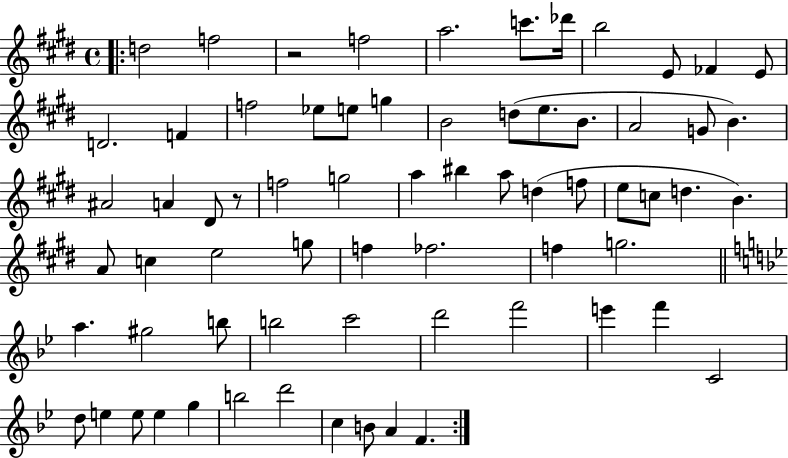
{
  \clef treble
  \time 4/4
  \defaultTimeSignature
  \key e \major
  \repeat volta 2 { \bar ".|:" d''2 f''2 | r2 f''2 | a''2. c'''8. des'''16 | b''2 e'8 fes'4 e'8 | \break d'2. f'4 | f''2 ees''8 e''8 g''4 | b'2 d''8( e''8. b'8. | a'2 g'8 b'4.) | \break ais'2 a'4 dis'8 r8 | f''2 g''2 | a''4 bis''4 a''8 d''4( f''8 | e''8 c''8 d''4. b'4.) | \break a'8 c''4 e''2 g''8 | f''4 fes''2. | f''4 g''2. | \bar "||" \break \key g \minor a''4. gis''2 b''8 | b''2 c'''2 | d'''2 f'''2 | e'''4 f'''4 c'2 | \break d''8 e''4 e''8 e''4 g''4 | b''2 d'''2 | c''4 b'8 a'4 f'4. | }
}